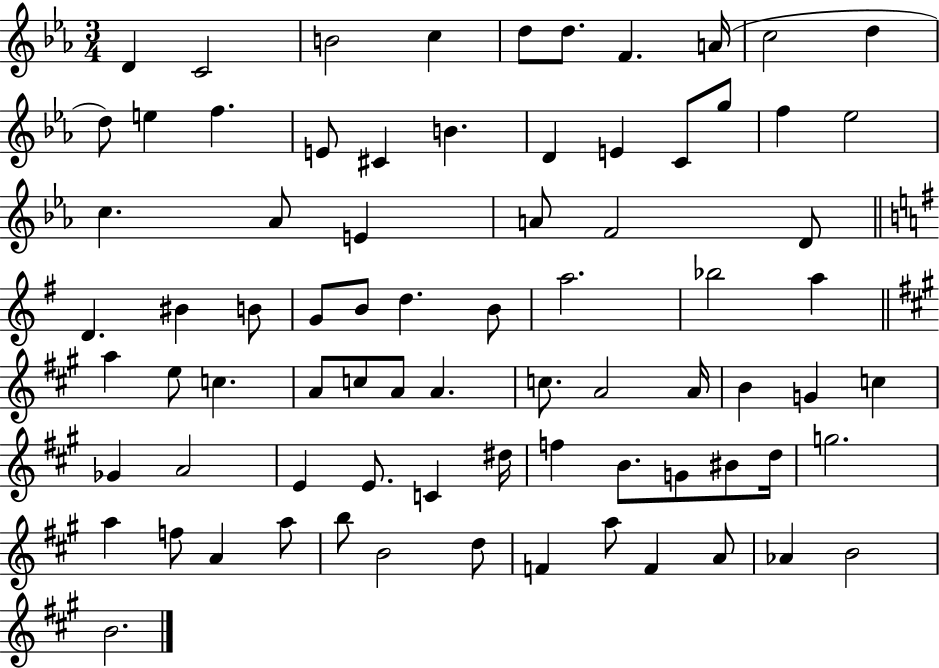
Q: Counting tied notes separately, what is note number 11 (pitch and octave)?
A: D5